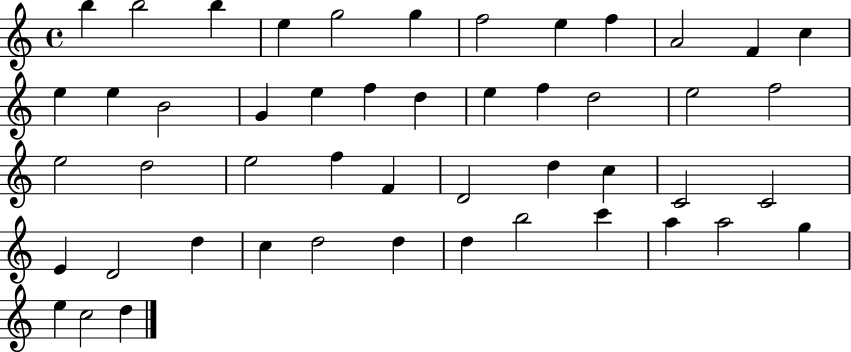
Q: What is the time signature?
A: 4/4